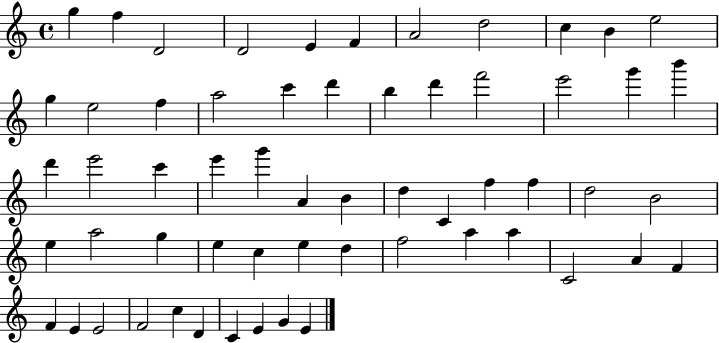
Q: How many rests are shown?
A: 0